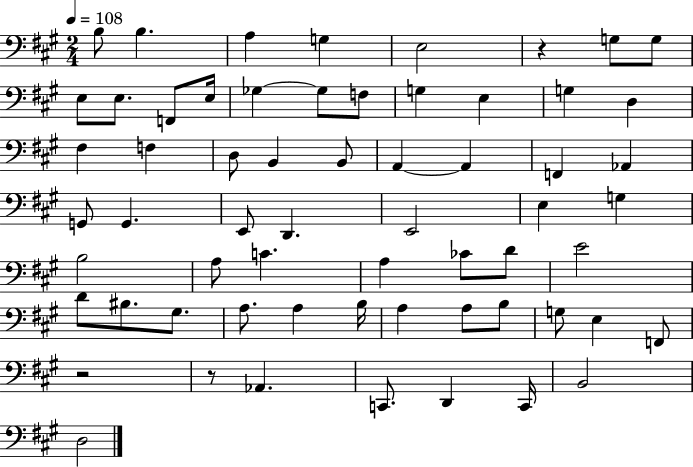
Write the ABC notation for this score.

X:1
T:
M:2/4
L:1/8
Q:1/4=108
K:A clef=bass
B, B,3 | A,2 =G,2 | E,4 | z2 =G, =G, |
E, E,3/2 =F,, E,/2 | _G,2- _G, =F, | =G,2 E,2 | =G,2 D,2 |
F,2 =F,2 | D, B,,2 B,, | A,,2- A,,2 | =F,,2 _A,,2 |
=G,, =G,,3 | E,, D,,3 | E,,4 | E,2 =G,2 |
B,4 | A, =C3 | A,2 _C D | E4 |
D ^B,3/2 G,3/2 | A,3/2 A,2 B,/2 | A,2 A, B, | =G, E,2 =F,, |
z4 | z _A,,3 | =C,,3/2 D,,2 =C,,/2 | B,,4 |
D,4 |]